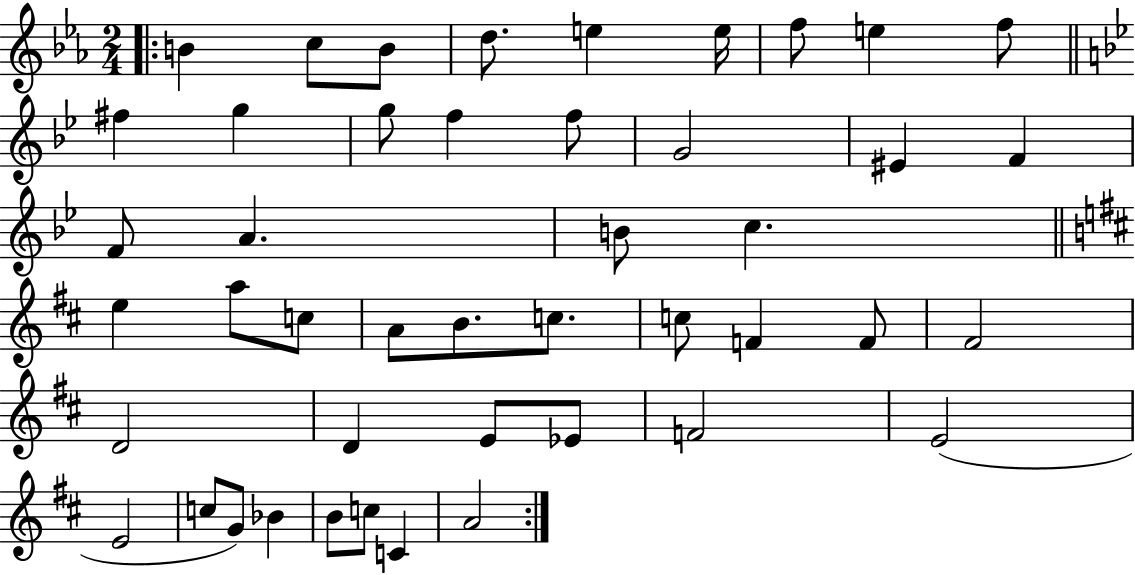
B4/q C5/e B4/e D5/e. E5/q E5/s F5/e E5/q F5/e F#5/q G5/q G5/e F5/q F5/e G4/h E#4/q F4/q F4/e A4/q. B4/e C5/q. E5/q A5/e C5/e A4/e B4/e. C5/e. C5/e F4/q F4/e F#4/h D4/h D4/q E4/e Eb4/e F4/h E4/h E4/h C5/e G4/e Bb4/q B4/e C5/e C4/q A4/h